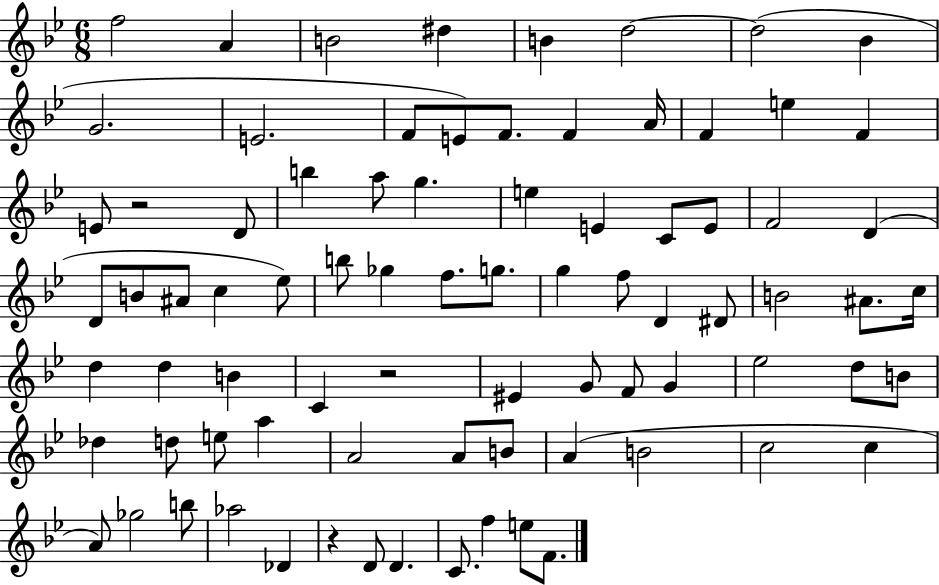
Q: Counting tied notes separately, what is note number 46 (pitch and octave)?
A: D5